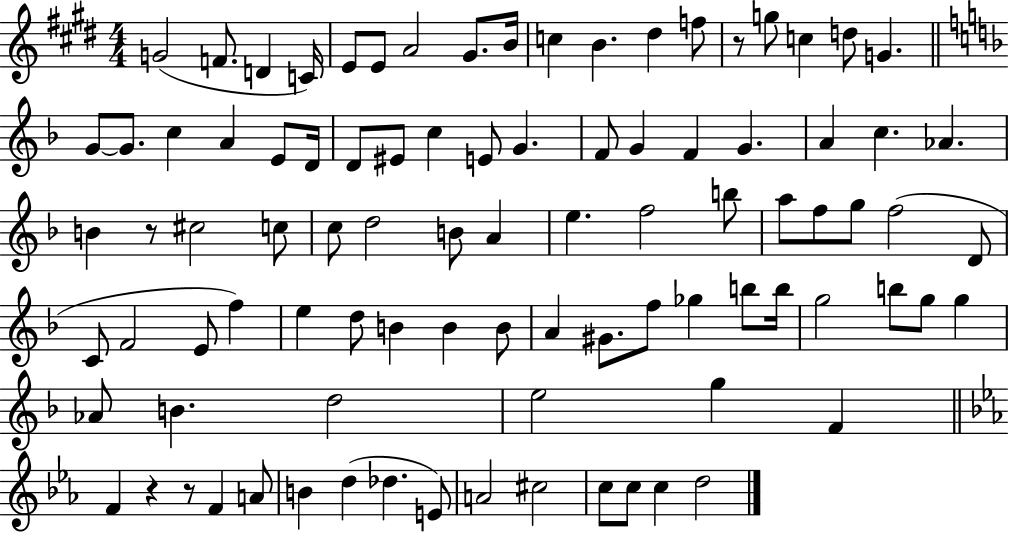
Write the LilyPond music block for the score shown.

{
  \clef treble
  \numericTimeSignature
  \time 4/4
  \key e \major
  g'2( f'8. d'4 c'16) | e'8 e'8 a'2 gis'8. b'16 | c''4 b'4. dis''4 f''8 | r8 g''8 c''4 d''8 g'4. | \break \bar "||" \break \key f \major g'8~ g'8. c''4 a'4 e'8 d'16 | d'8 eis'8 c''4 e'8 g'4. | f'8 g'4 f'4 g'4. | a'4 c''4. aes'4. | \break b'4 r8 cis''2 c''8 | c''8 d''2 b'8 a'4 | e''4. f''2 b''8 | a''8 f''8 g''8 f''2( d'8 | \break c'8 f'2 e'8 f''4) | e''4 d''8 b'4 b'4 b'8 | a'4 gis'8. f''8 ges''4 b''8 b''16 | g''2 b''8 g''8 g''4 | \break aes'8 b'4. d''2 | e''2 g''4 f'4 | \bar "||" \break \key c \minor f'4 r4 r8 f'4 a'8 | b'4 d''4( des''4. e'8) | a'2 cis''2 | c''8 c''8 c''4 d''2 | \break \bar "|."
}